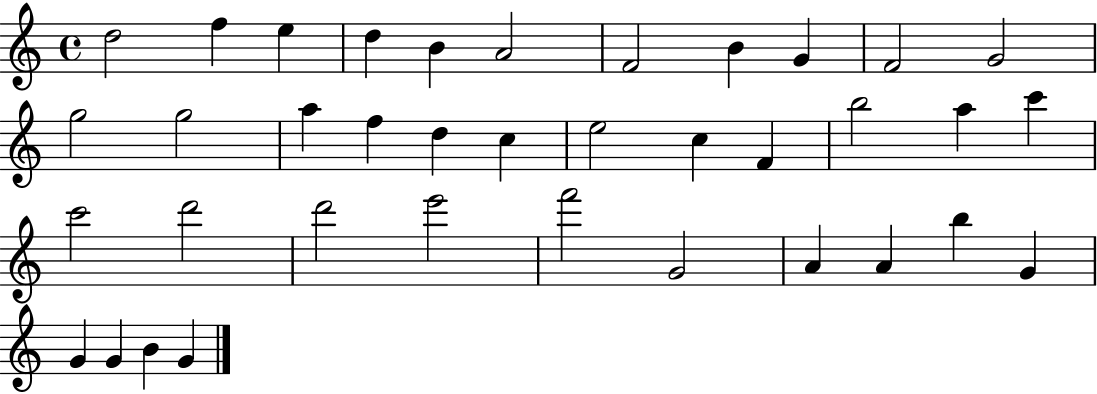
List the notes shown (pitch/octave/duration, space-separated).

D5/h F5/q E5/q D5/q B4/q A4/h F4/h B4/q G4/q F4/h G4/h G5/h G5/h A5/q F5/q D5/q C5/q E5/h C5/q F4/q B5/h A5/q C6/q C6/h D6/h D6/h E6/h F6/h G4/h A4/q A4/q B5/q G4/q G4/q G4/q B4/q G4/q